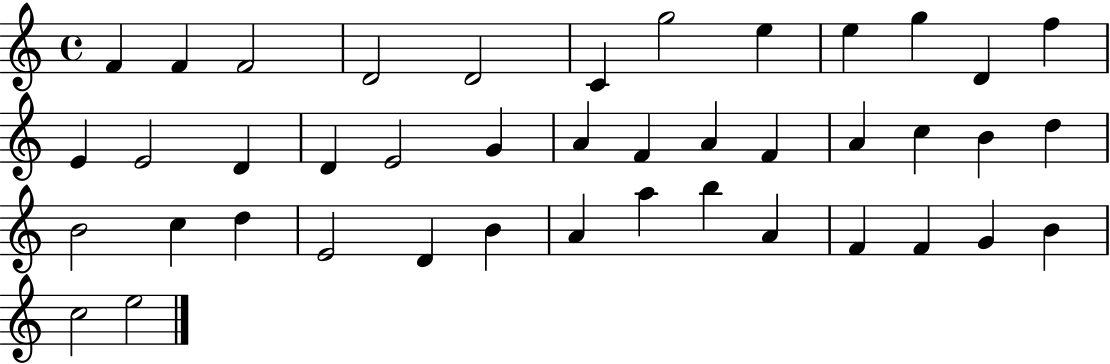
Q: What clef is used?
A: treble